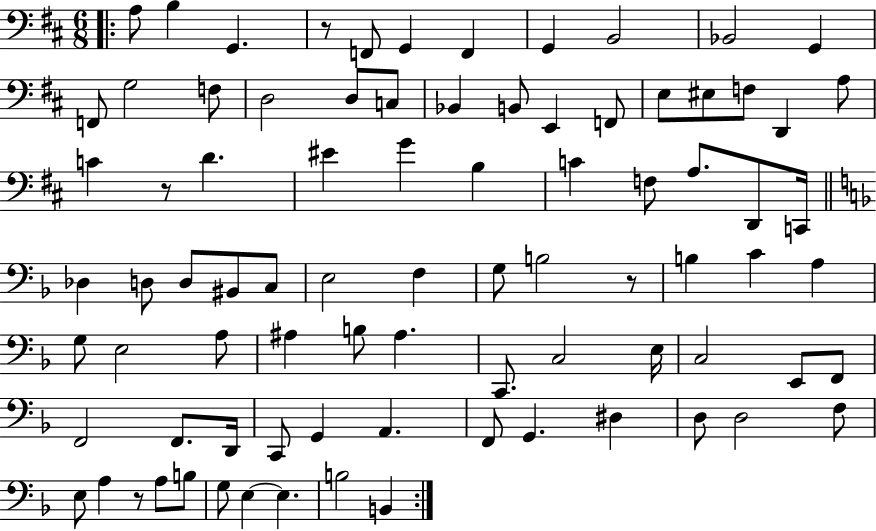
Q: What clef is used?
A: bass